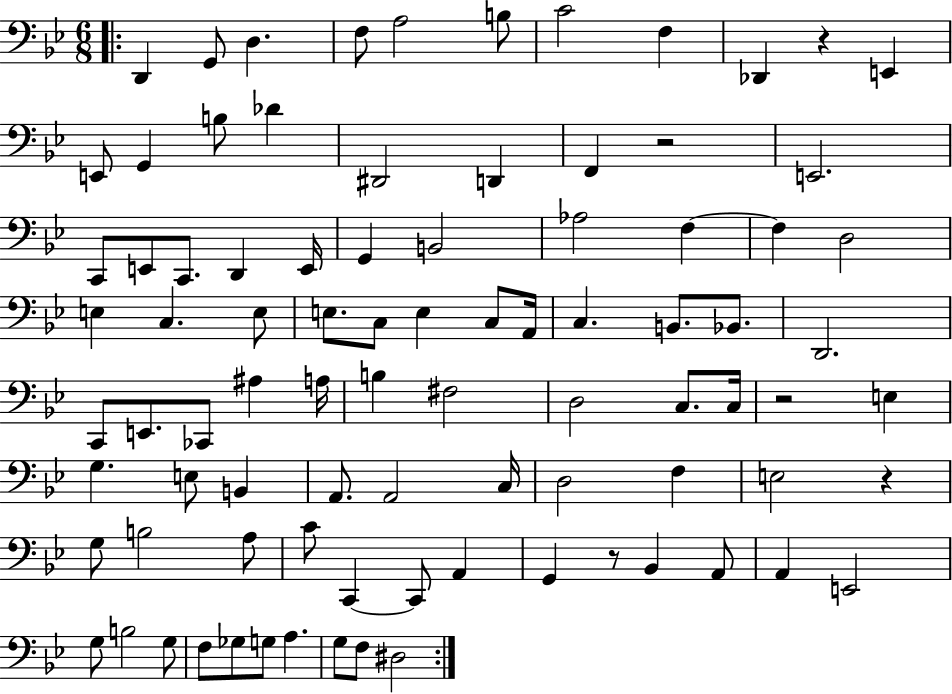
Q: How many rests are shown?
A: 5